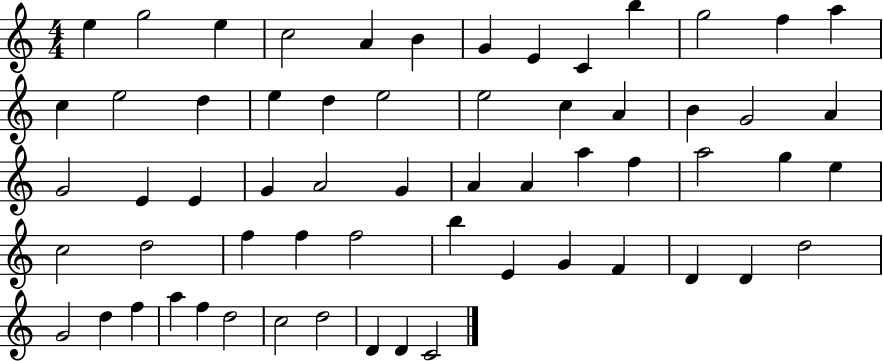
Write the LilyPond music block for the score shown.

{
  \clef treble
  \numericTimeSignature
  \time 4/4
  \key c \major
  e''4 g''2 e''4 | c''2 a'4 b'4 | g'4 e'4 c'4 b''4 | g''2 f''4 a''4 | \break c''4 e''2 d''4 | e''4 d''4 e''2 | e''2 c''4 a'4 | b'4 g'2 a'4 | \break g'2 e'4 e'4 | g'4 a'2 g'4 | a'4 a'4 a''4 f''4 | a''2 g''4 e''4 | \break c''2 d''2 | f''4 f''4 f''2 | b''4 e'4 g'4 f'4 | d'4 d'4 d''2 | \break g'2 d''4 f''4 | a''4 f''4 d''2 | c''2 d''2 | d'4 d'4 c'2 | \break \bar "|."
}